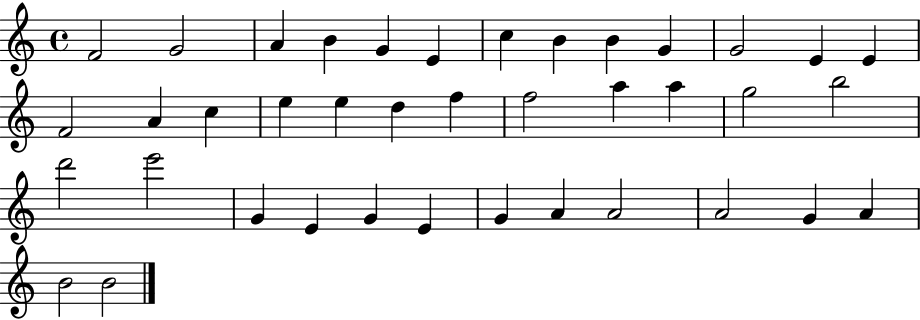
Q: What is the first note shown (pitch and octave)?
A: F4